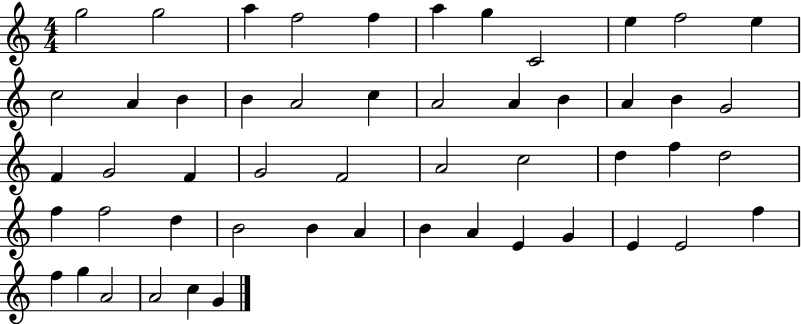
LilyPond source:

{
  \clef treble
  \numericTimeSignature
  \time 4/4
  \key c \major
  g''2 g''2 | a''4 f''2 f''4 | a''4 g''4 c'2 | e''4 f''2 e''4 | \break c''2 a'4 b'4 | b'4 a'2 c''4 | a'2 a'4 b'4 | a'4 b'4 g'2 | \break f'4 g'2 f'4 | g'2 f'2 | a'2 c''2 | d''4 f''4 d''2 | \break f''4 f''2 d''4 | b'2 b'4 a'4 | b'4 a'4 e'4 g'4 | e'4 e'2 f''4 | \break f''4 g''4 a'2 | a'2 c''4 g'4 | \bar "|."
}